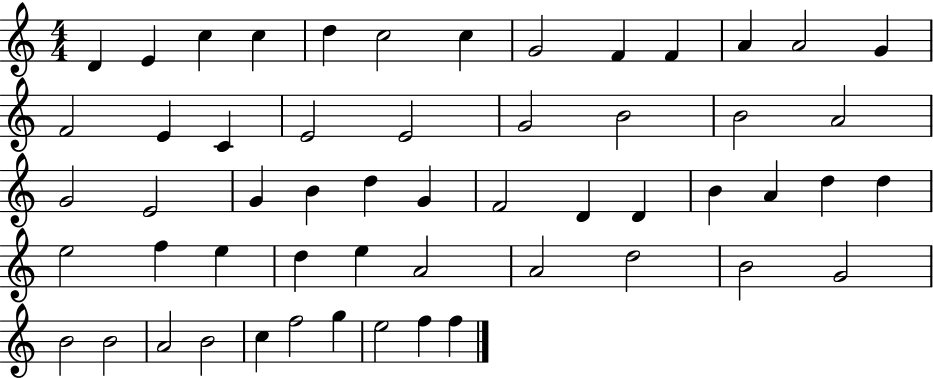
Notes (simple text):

D4/q E4/q C5/q C5/q D5/q C5/h C5/q G4/h F4/q F4/q A4/q A4/h G4/q F4/h E4/q C4/q E4/h E4/h G4/h B4/h B4/h A4/h G4/h E4/h G4/q B4/q D5/q G4/q F4/h D4/q D4/q B4/q A4/q D5/q D5/q E5/h F5/q E5/q D5/q E5/q A4/h A4/h D5/h B4/h G4/h B4/h B4/h A4/h B4/h C5/q F5/h G5/q E5/h F5/q F5/q